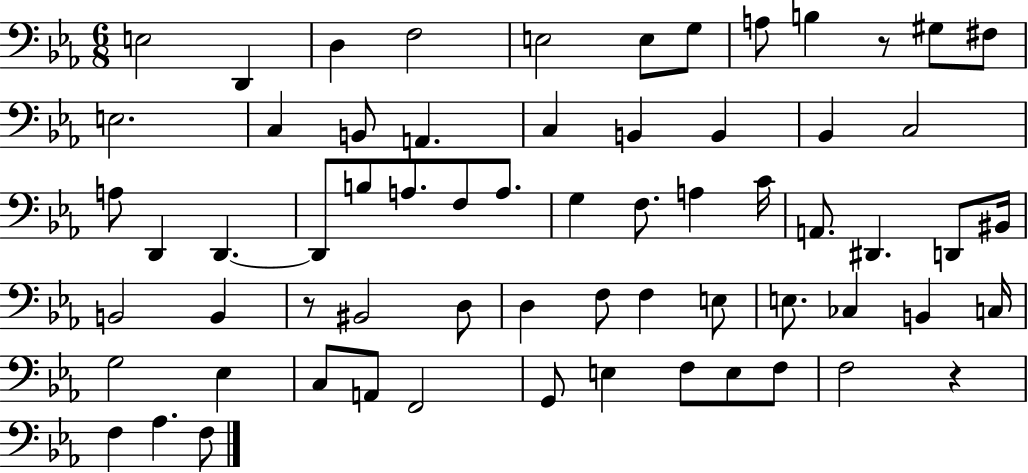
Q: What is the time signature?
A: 6/8